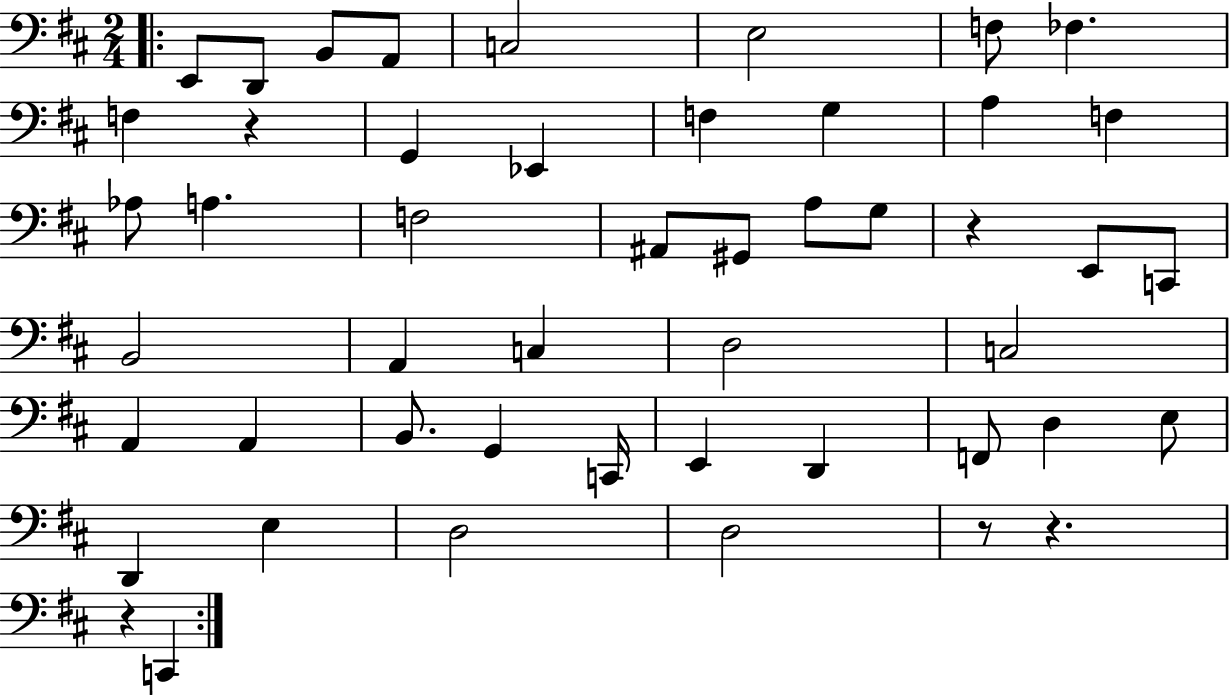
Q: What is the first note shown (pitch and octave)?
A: E2